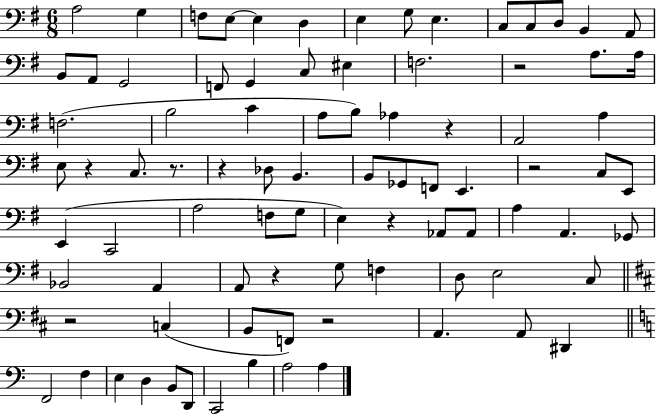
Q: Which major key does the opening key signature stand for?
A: G major